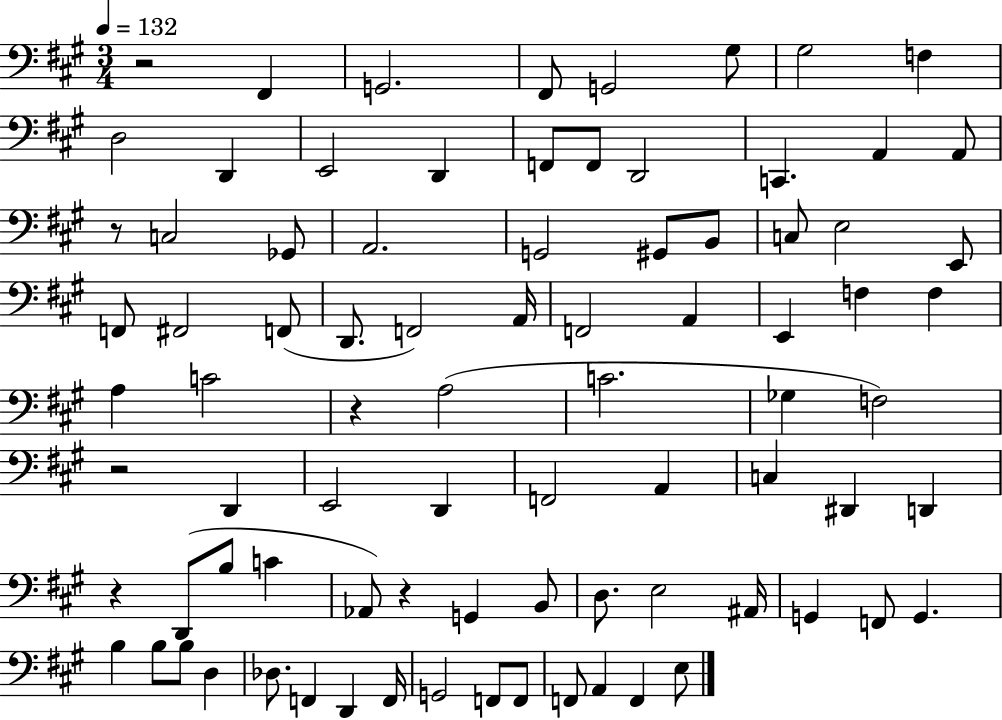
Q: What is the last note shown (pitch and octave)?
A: E3